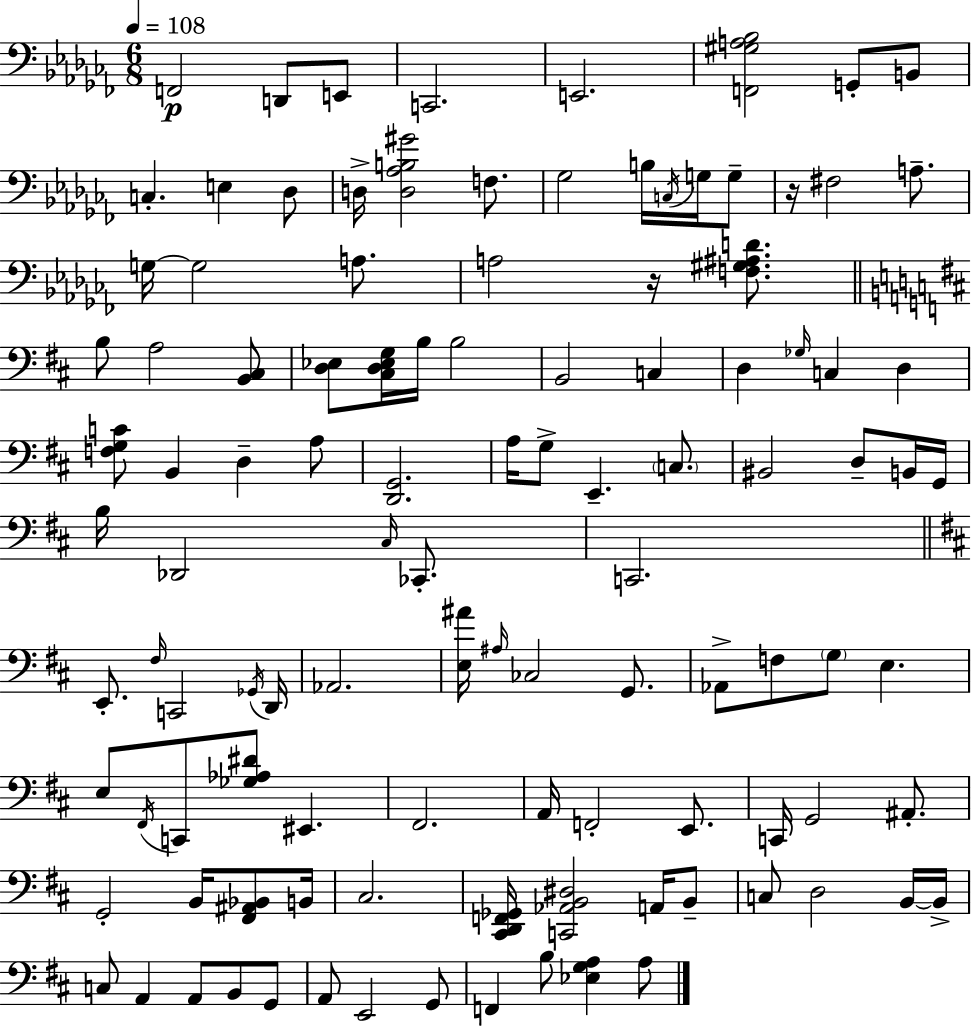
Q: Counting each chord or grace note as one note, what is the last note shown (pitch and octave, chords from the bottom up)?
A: A3